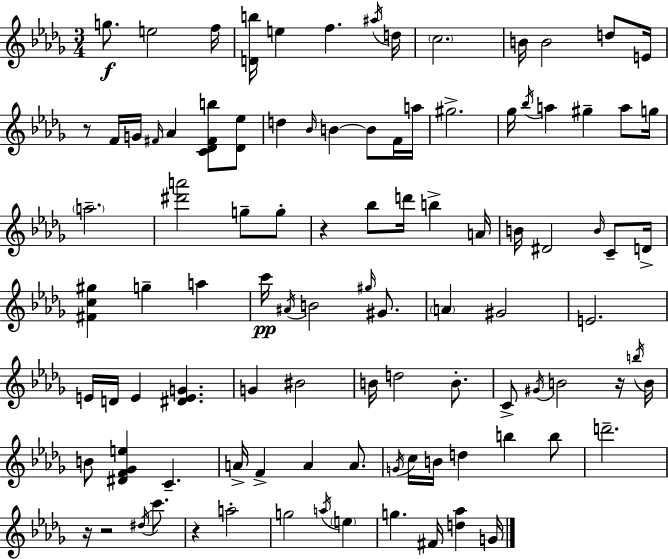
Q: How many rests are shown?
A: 6